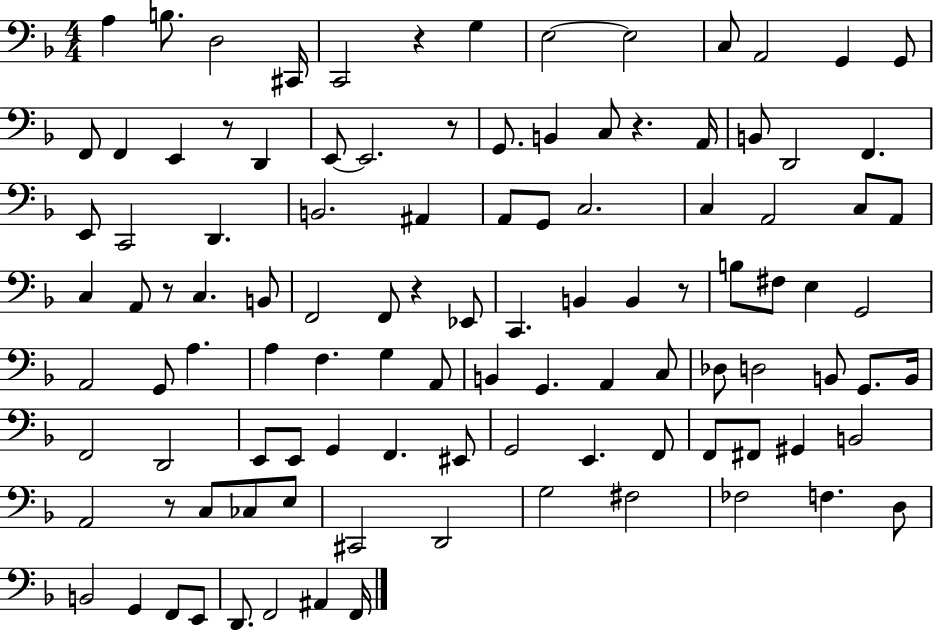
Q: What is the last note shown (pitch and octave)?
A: F2